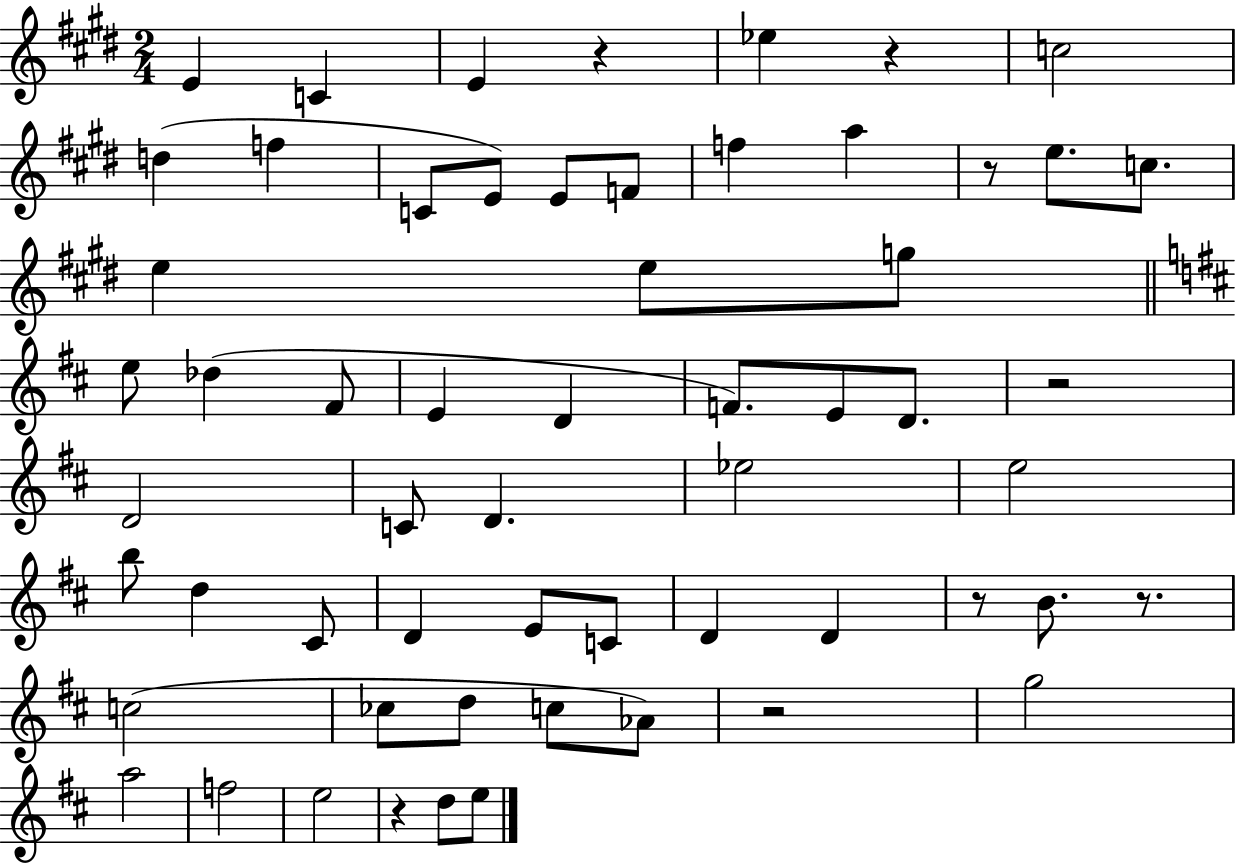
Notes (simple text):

E4/q C4/q E4/q R/q Eb5/q R/q C5/h D5/q F5/q C4/e E4/e E4/e F4/e F5/q A5/q R/e E5/e. C5/e. E5/q E5/e G5/e E5/e Db5/q F#4/e E4/q D4/q F4/e. E4/e D4/e. R/h D4/h C4/e D4/q. Eb5/h E5/h B5/e D5/q C#4/e D4/q E4/e C4/e D4/q D4/q R/e B4/e. R/e. C5/h Cb5/e D5/e C5/e Ab4/e R/h G5/h A5/h F5/h E5/h R/q D5/e E5/e